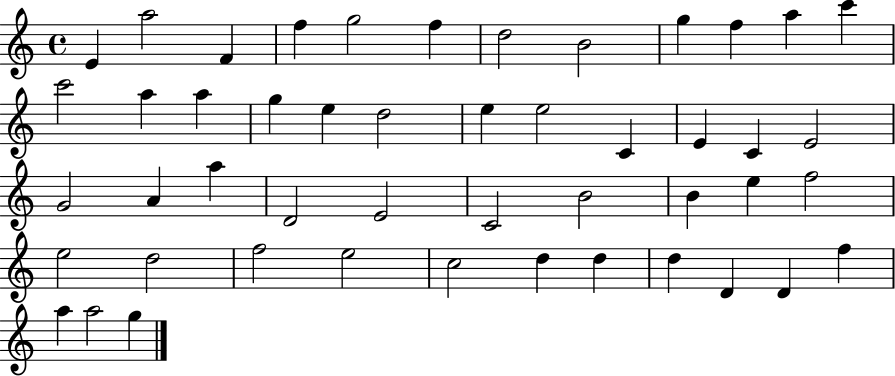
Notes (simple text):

E4/q A5/h F4/q F5/q G5/h F5/q D5/h B4/h G5/q F5/q A5/q C6/q C6/h A5/q A5/q G5/q E5/q D5/h E5/q E5/h C4/q E4/q C4/q E4/h G4/h A4/q A5/q D4/h E4/h C4/h B4/h B4/q E5/q F5/h E5/h D5/h F5/h E5/h C5/h D5/q D5/q D5/q D4/q D4/q F5/q A5/q A5/h G5/q